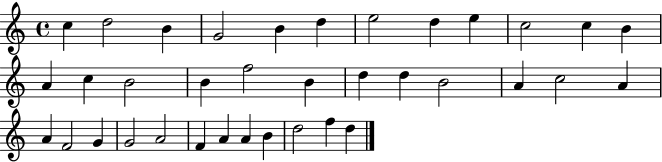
X:1
T:
M:C
L:1/8
K:C
c2 d4 B2 | G4 B2 d2 | e4 d2 e2 | c4 c2 B2 |
A2 c2 B4 | B2 f4 B2 | d2 d2 B4 | A2 c4 A2 |
A2 F4 G2 | G4 A4 | F2 A2 A2 B2 | d4 f2 d2 |]